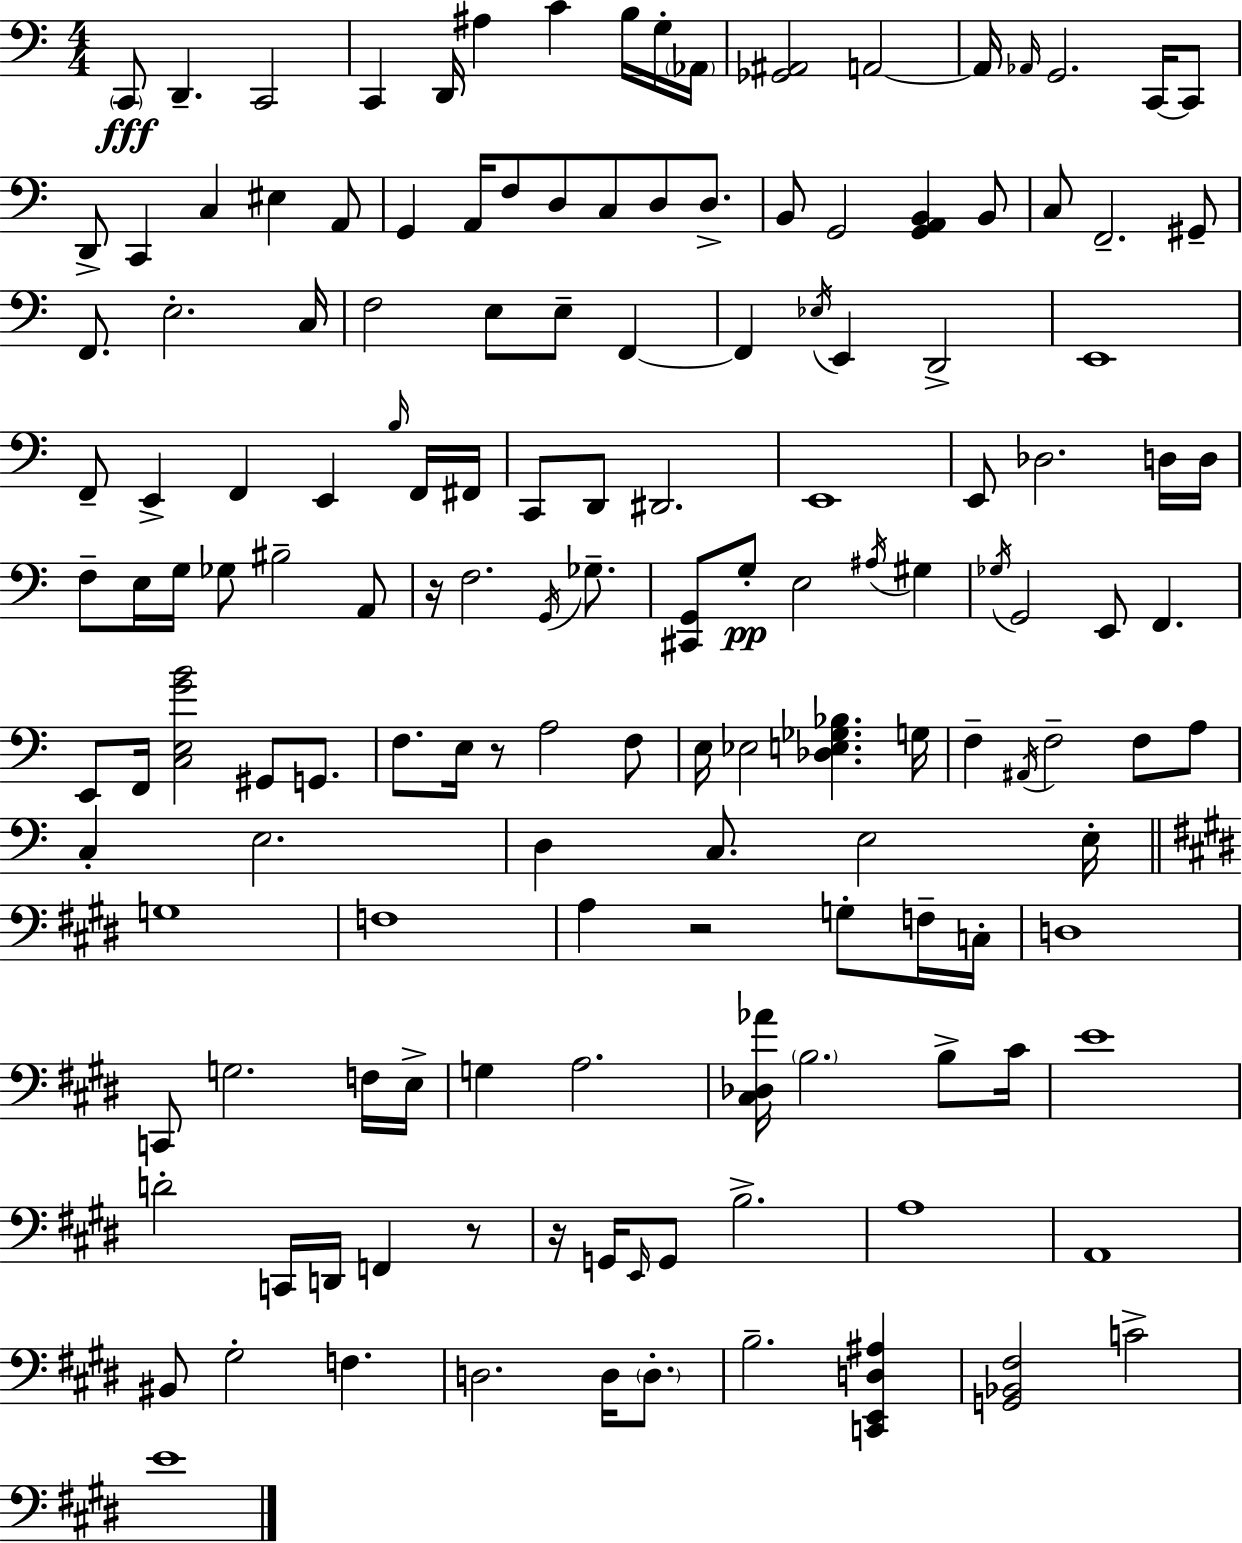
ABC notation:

X:1
T:
M:4/4
L:1/8
K:Am clef=bass
!fff!C,, !tenuto!D,,3 C,,4 | C,,2 D,,/2 ^A,2 C2 B,/2 .G,/2 _A,,/2 | [_G,,^A,,]4 =A,,4- | A,,/2 {_A,,/2} G,,6 C,,/2- C,, |
!accent!D,, C,,2 C,2 ^E,2 A,, | G,,2 A,,/2 F, D, C, D, !accent!D,3/2 | B,, G,,4 [G,,A,,B,,]2 B,, | C, !tenuto!F,,6 !tenuto!^G,, |
F,,3/2 .E,6 C,/2 | F,4 E, !tenuto!E, F,,2- | F,,2 {/_E,/2} =E,,2 !accent!D,,4 | E,,8 |
!tenuto!F,, !accent!E,,2 F,,2 E,,2 {B,/2} F,,/2 ^F,,/2 | C,, D,, ^D,,6 | E,,8 | E,, _D,6 =D,/2 =D,/2 |
!tenuto!F, E,/2 G,/2 _G, !tenuto!^B,4 A,, | z/2 F,6 {/G,,/2} !tenuto!_G,3/2 | [^C,,G,,] !pp!.G, E,4 {/^A,/2} ^G,2 | {/_G,/2} =G,,4 E,, F,,3 |
E,, F,,/2 [C,E,GB]4 ^G,, =G,,3/2 | F,3/2 E,/2 z A,4 F, | E,/2 _E,4 [_D,=E,_G,_B,]3 =G,/2 | !tenuto!F,2 {/^A,,/2} !tenuto!F,4 F, =A, |
.C,2 E,6 | D,2 C,3/2 E,4 .E,/2 ||
K:E clef=bass
=G,8 | =F,8 | A,2 z4 .=G, !tenuto!=F,/2 .=C,/2 | =D,8 |
=C,, =G,6 =F,/2 !accent!E,/2 | =G,2 A,6 | [C,_D,_A]/2 B,6 !accent!B, C/2 | E8 |
.=D4 =C,,/2 =D,,/2 =F,,2 z | z/2 =G,,/2 {E,,/2} =G,, !accent!B,6 | A,8 | A,,8 |
^B,, .G,4 =F,3 | =D,6 =D,/2 .=D,3/2 | !tenuto!B,6 [=C,,E,,=D,^A,]2 | [=G,,_B,,F,]4 !accent!=C4 |
E8 |]